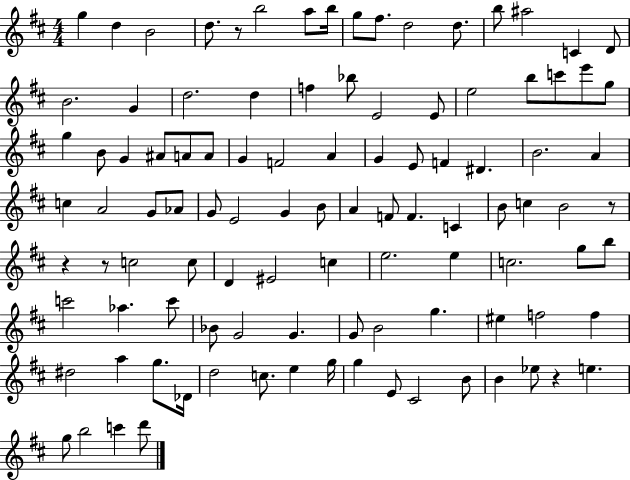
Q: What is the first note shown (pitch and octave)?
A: G5